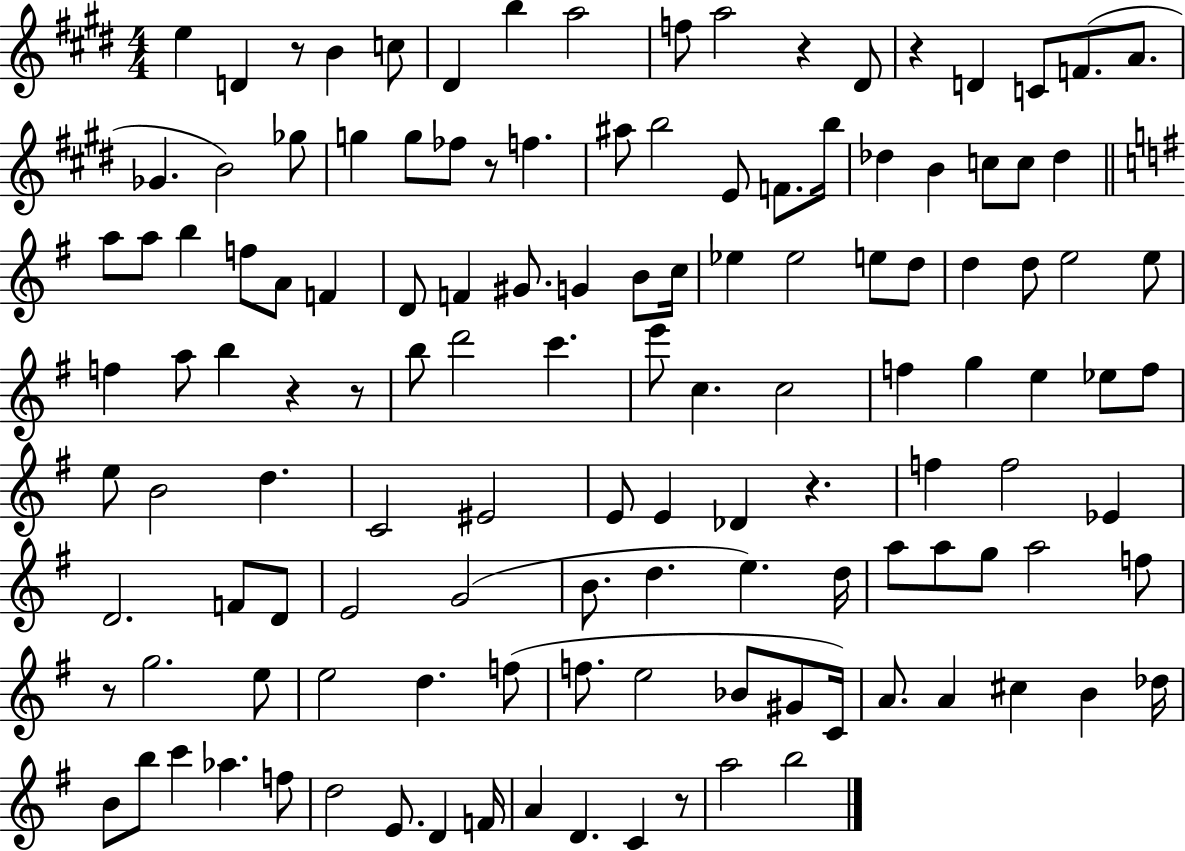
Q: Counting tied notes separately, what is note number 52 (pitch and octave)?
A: F5